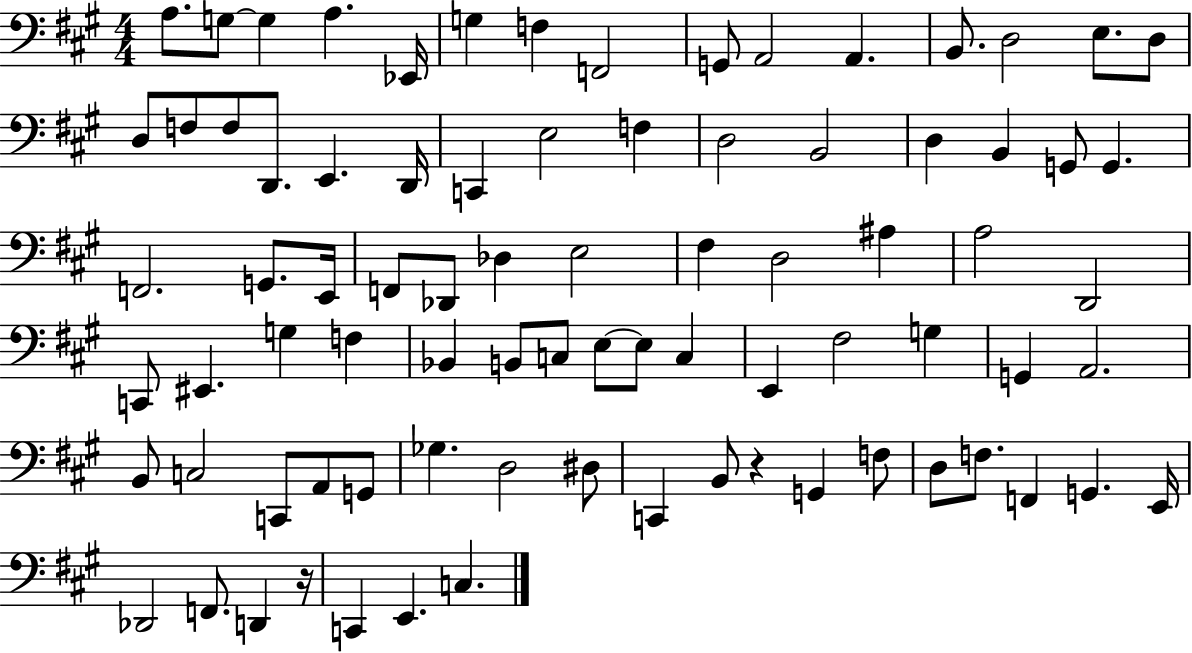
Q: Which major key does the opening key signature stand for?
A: A major